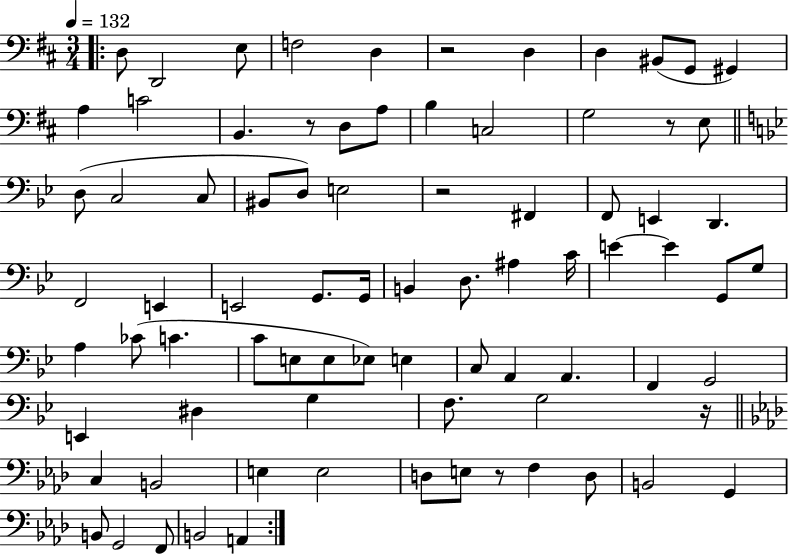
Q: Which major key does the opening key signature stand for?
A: D major